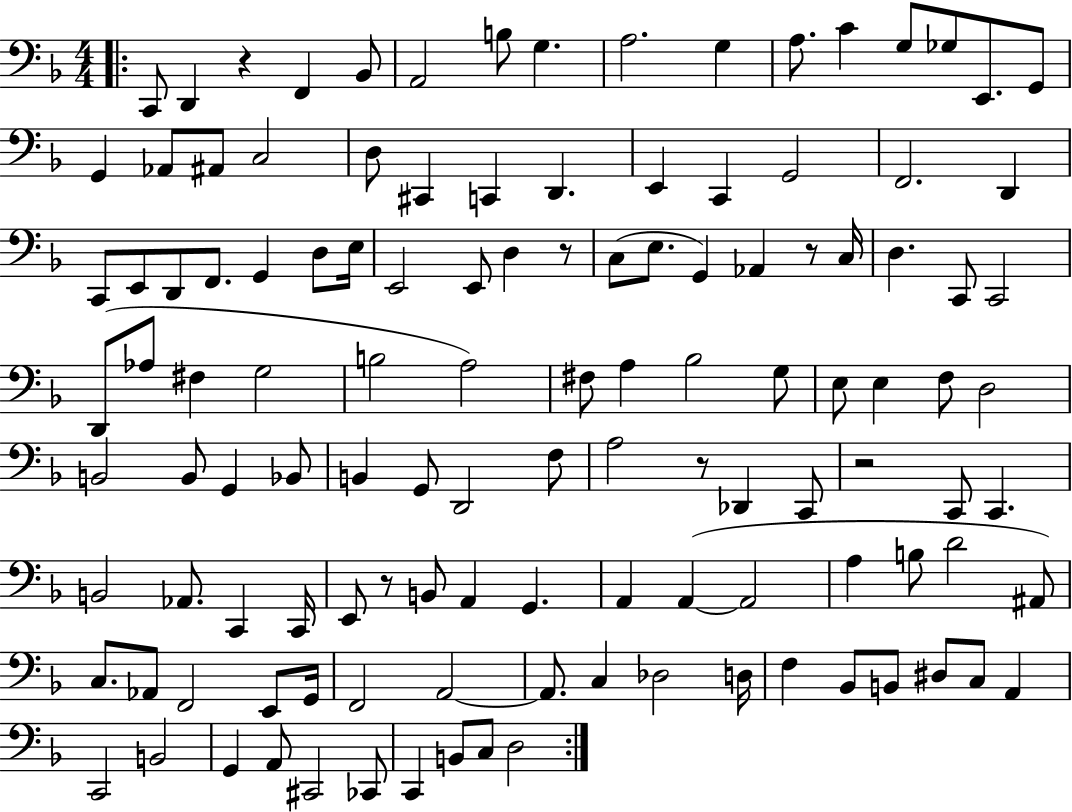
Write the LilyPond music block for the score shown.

{
  \clef bass
  \numericTimeSignature
  \time 4/4
  \key f \major
  \repeat volta 2 { \bar ".|:" c,8 d,4 r4 f,4 bes,8 | a,2 b8 g4. | a2. g4 | a8. c'4 g8 ges8 e,8. g,8 | \break g,4 aes,8 ais,8 c2 | d8 cis,4 c,4 d,4. | e,4 c,4 g,2 | f,2. d,4 | \break c,8 e,8 d,8 f,8. g,4 d8 e16 | e,2 e,8 d4 r8 | c8( e8. g,4) aes,4 r8 c16 | d4. c,8 c,2 | \break d,8( aes8 fis4 g2 | b2 a2) | fis8 a4 bes2 g8 | e8 e4 f8 d2 | \break b,2 b,8 g,4 bes,8 | b,4 g,8 d,2 f8 | a2 r8 des,4 c,8 | r2 c,8 c,4. | \break b,2 aes,8. c,4 c,16 | e,8 r8 b,8 a,4 g,4. | a,4 a,4~( a,2 | a4 b8 d'2 ais,8) | \break c8. aes,8 f,2 e,8 g,16 | f,2 a,2~ | a,8. c4 des2 d16 | f4 bes,8 b,8 dis8 c8 a,4 | \break c,2 b,2 | g,4 a,8 cis,2 ces,8 | c,4 b,8 c8 d2 | }
}